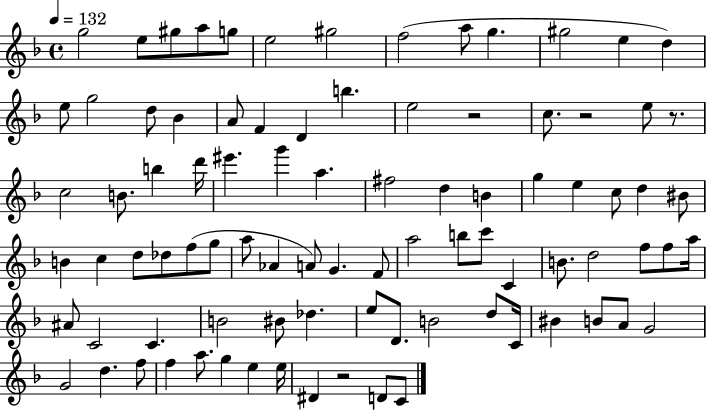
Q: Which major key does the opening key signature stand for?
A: F major